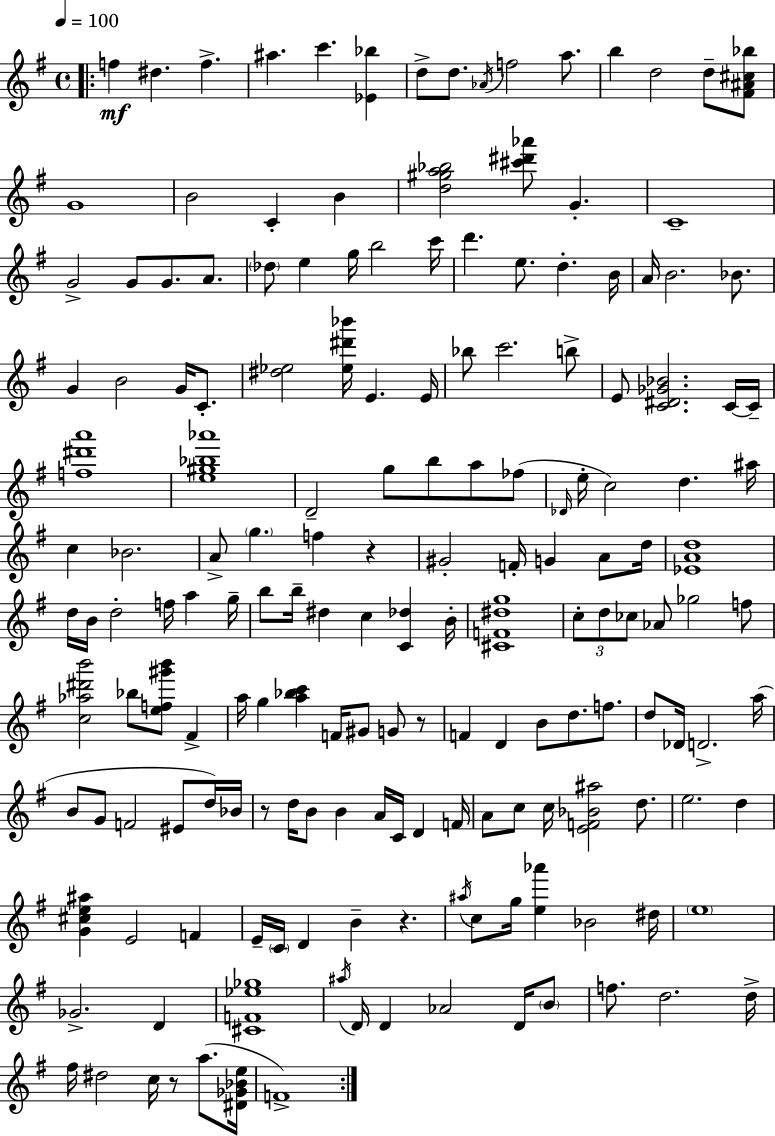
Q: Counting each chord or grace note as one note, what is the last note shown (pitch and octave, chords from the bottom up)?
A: F4